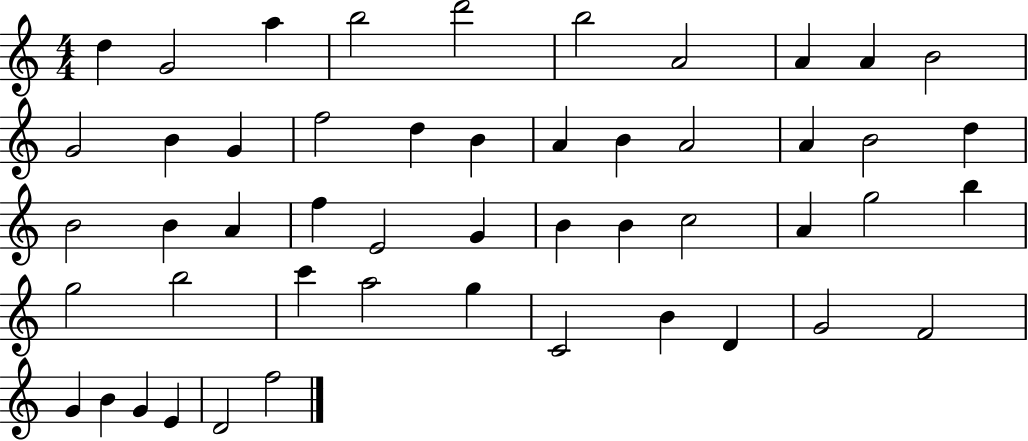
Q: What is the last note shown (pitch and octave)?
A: F5